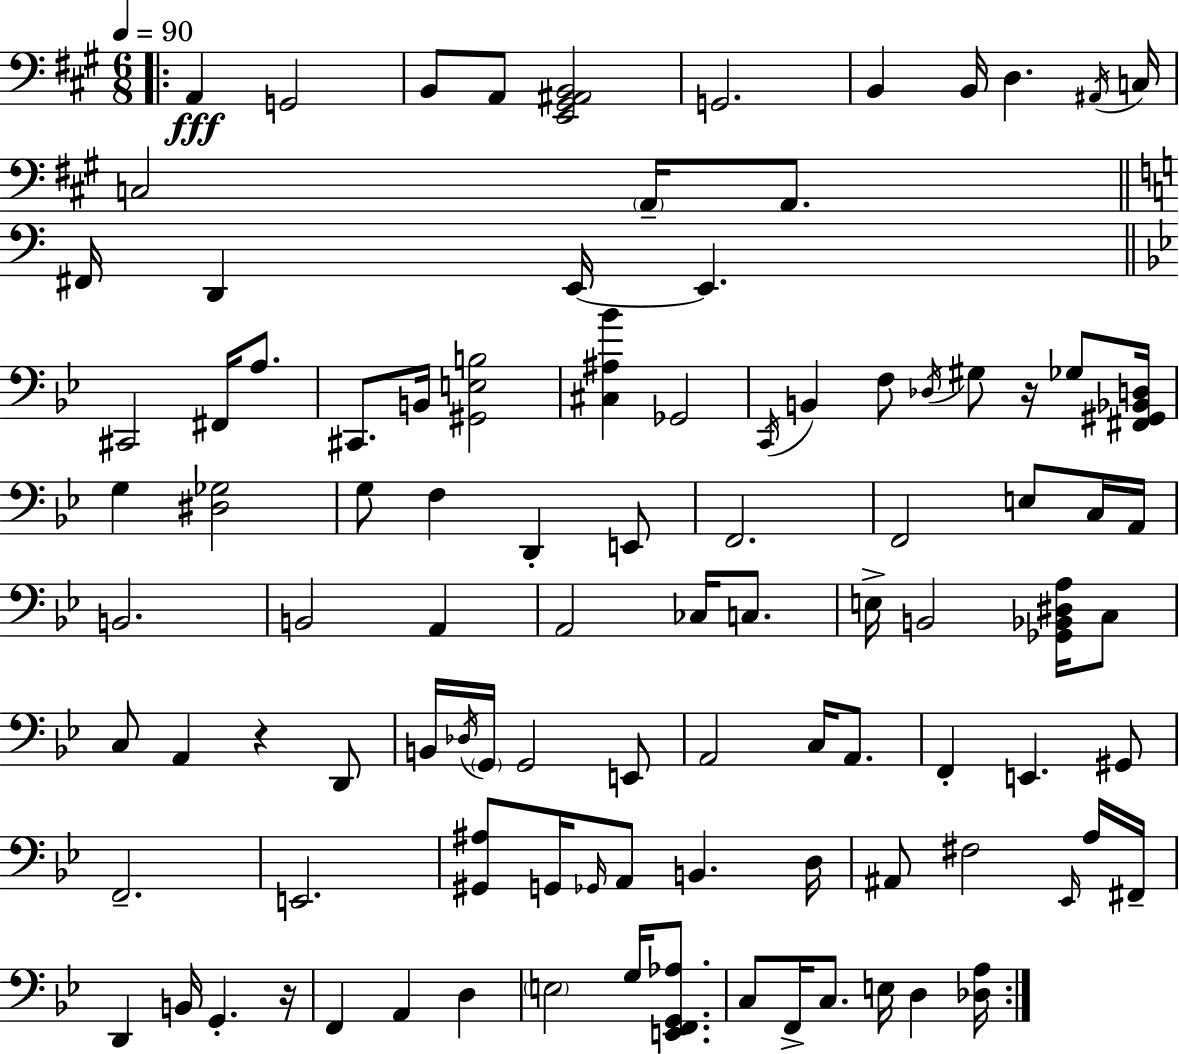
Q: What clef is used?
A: bass